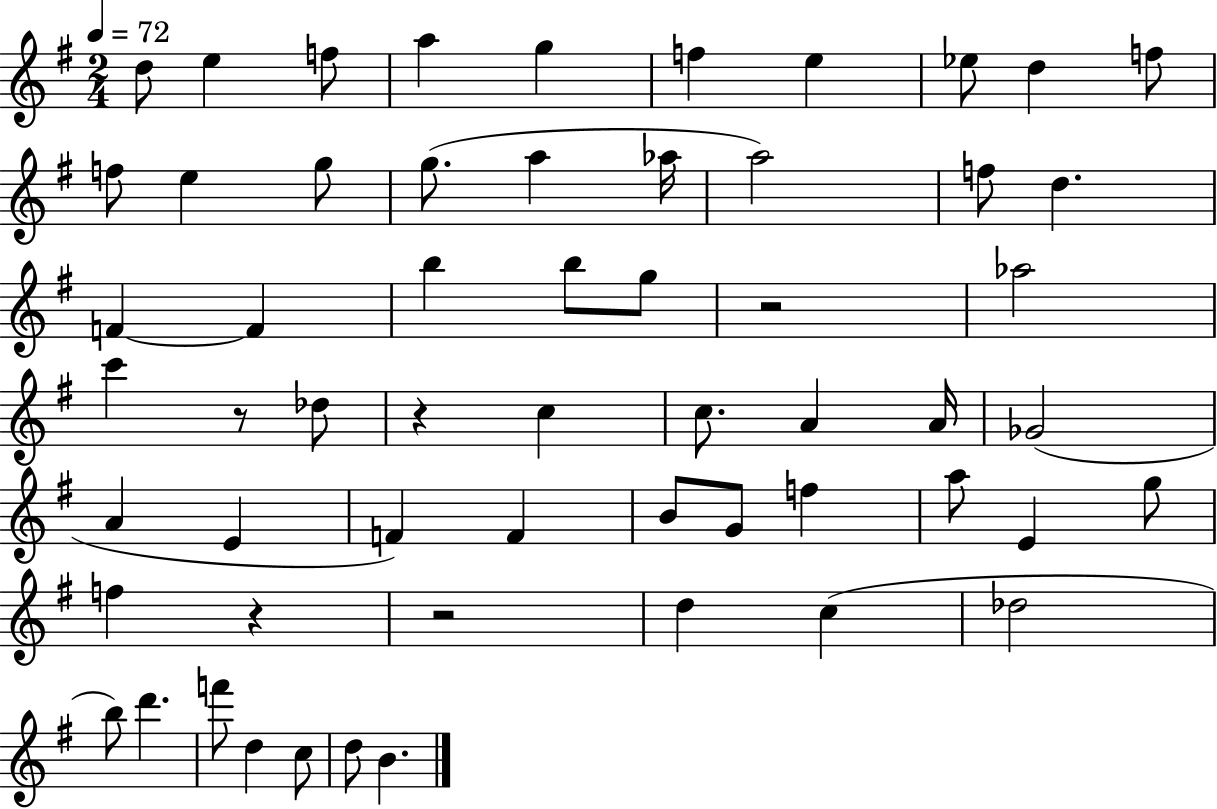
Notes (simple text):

D5/e E5/q F5/e A5/q G5/q F5/q E5/q Eb5/e D5/q F5/e F5/e E5/q G5/e G5/e. A5/q Ab5/s A5/h F5/e D5/q. F4/q F4/q B5/q B5/e G5/e R/h Ab5/h C6/q R/e Db5/e R/q C5/q C5/e. A4/q A4/s Gb4/h A4/q E4/q F4/q F4/q B4/e G4/e F5/q A5/e E4/q G5/e F5/q R/q R/h D5/q C5/q Db5/h B5/e D6/q. F6/e D5/q C5/e D5/e B4/q.